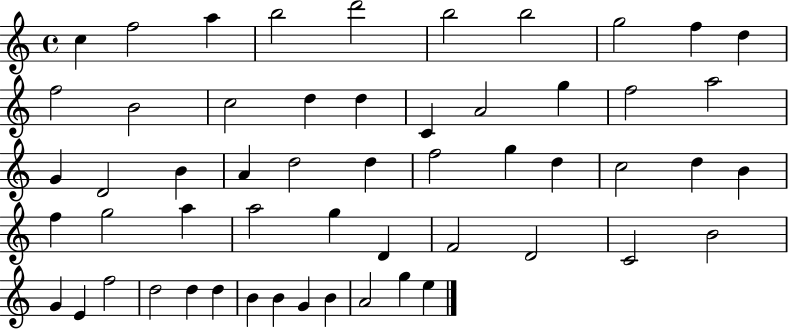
{
  \clef treble
  \time 4/4
  \defaultTimeSignature
  \key c \major
  c''4 f''2 a''4 | b''2 d'''2 | b''2 b''2 | g''2 f''4 d''4 | \break f''2 b'2 | c''2 d''4 d''4 | c'4 a'2 g''4 | f''2 a''2 | \break g'4 d'2 b'4 | a'4 d''2 d''4 | f''2 g''4 d''4 | c''2 d''4 b'4 | \break f''4 g''2 a''4 | a''2 g''4 d'4 | f'2 d'2 | c'2 b'2 | \break g'4 e'4 f''2 | d''2 d''4 d''4 | b'4 b'4 g'4 b'4 | a'2 g''4 e''4 | \break \bar "|."
}